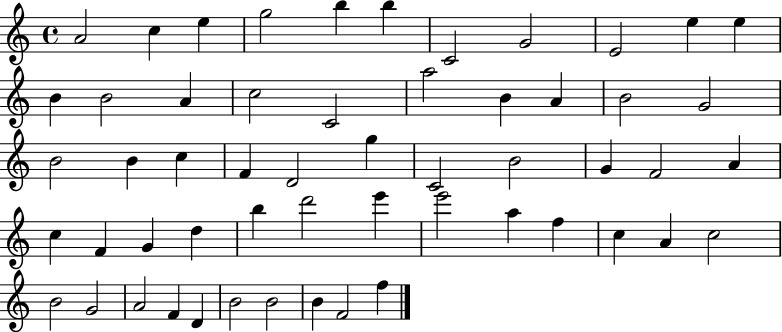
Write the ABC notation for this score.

X:1
T:
M:C
L:1/8
K:C
A4 c2 e2 | g4 b2 b2 | C4 G4 | E4 e2 e2 |
B2 B4 A2 | c4 C4 | a4 B2 A2 | B4 G4 |
B4 B2 c2 | F2 D4 g2 | C4 B4 | G2 F4 A2 |
c2 F2 G2 d2 | b2 d'4 e'2 | e'4 a2 f2 | c2 A2 c4 |
B4 G4 | A4 F2 D2 | B4 B4 | B2 F4 f2 |]